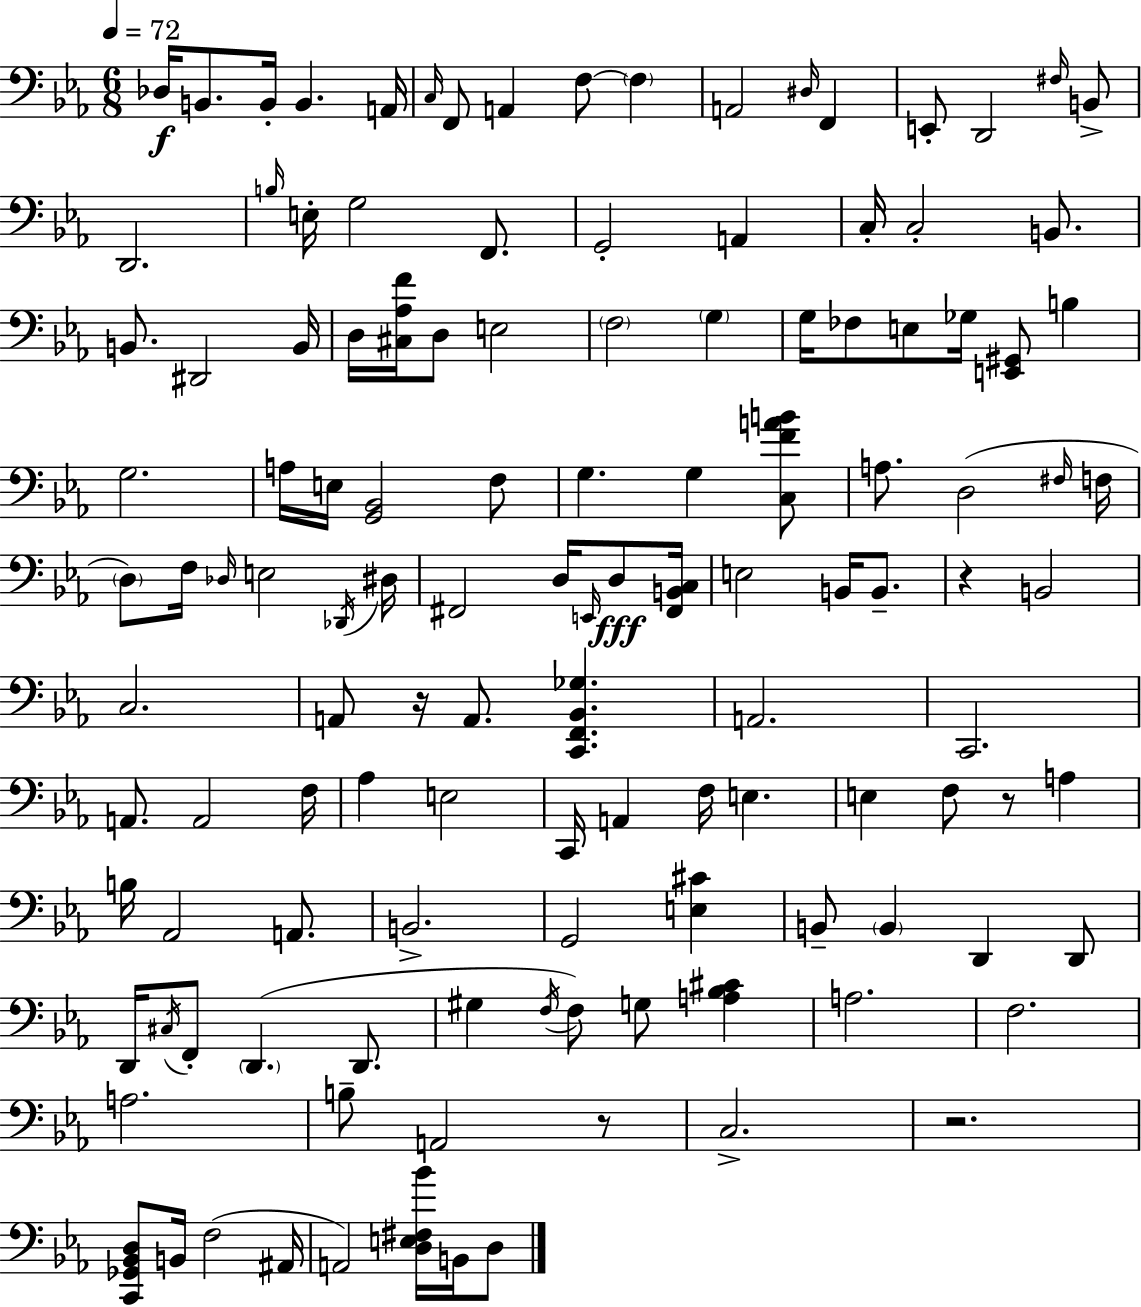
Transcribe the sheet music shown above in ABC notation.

X:1
T:
M:6/8
L:1/8
Q:1/4=72
K:Cm clef=bass
!f!_D,/2 =B,,3/2 .=B,,/2 =B,,3 =A,,/2 | {C,/2} F,, =A,,2 F,- F,2 | =A,,4 {^D,/2} F,,2 | .=E,, D,,4 {^F,/2} !accent!=B,, |
D,,6 | {=B,/2} .=E,/2 G,4 F,,3/2 | .G,,4 =A,,2 | .C,/2 .C,4 =B,,3/2 |
=B,,3/2 ^D,,4 =B,,/2 | D,/2 [^C,A,F]/2 D, =E,4 | F,4 G,2 | G,/2 _F, =E, _G,/2 [=E,,^G,,] =B,2 |
G,6 | =A,/2 =E,/2 [G,,B,,]4 F, | G,3 G,2 [C,F=A=B] | =A,3/2 (D,4 {^F,/2} =F,/2 |
D,) F,/2 {_D,/2} =E,4 {/_D,,/2} ^D,/2 | ^F,,4 D,/2 {=E,,/2} !fff!D, [^F,,=B,,C,]/2 | =E,4 =B,,/2 !tenuto!=B,,3/2 | z2 =B,,4 |
C,6 | =A,, z/2 =A,,3/2 [C,,F,,B,,_G,]3 | =A,,6 | C,,6 |
=A,,3/2 =A,,4 F,/2 | A,2 =E,4 | C,,/2 =A,,2 F,/2 =E,3 | =E,2 F, z =A,2 |
=B,/2 A,,4 =A,,3/2 | !accent!=B,,6 | G,,4 [=E,^C]2 | !tenuto!=B,, =B,,2 D,,2 D,, |
D,,/2 {/^C,/2} .F,, (D,,3 D,,3/2 | ^G,2 {/F,/2} F,) =G, [=A,B,^C]2 | =A,6 | F,6 |
=A,6 | !tenuto!=B, =A,,4 z | !accent!C,6 | z6 |
[C,,_G,,B,,D,] =B,,/2 (F,4 ^A,,/2 | =A,,4) [D,=E,^F,B]/2 =B,,/2 D, |]